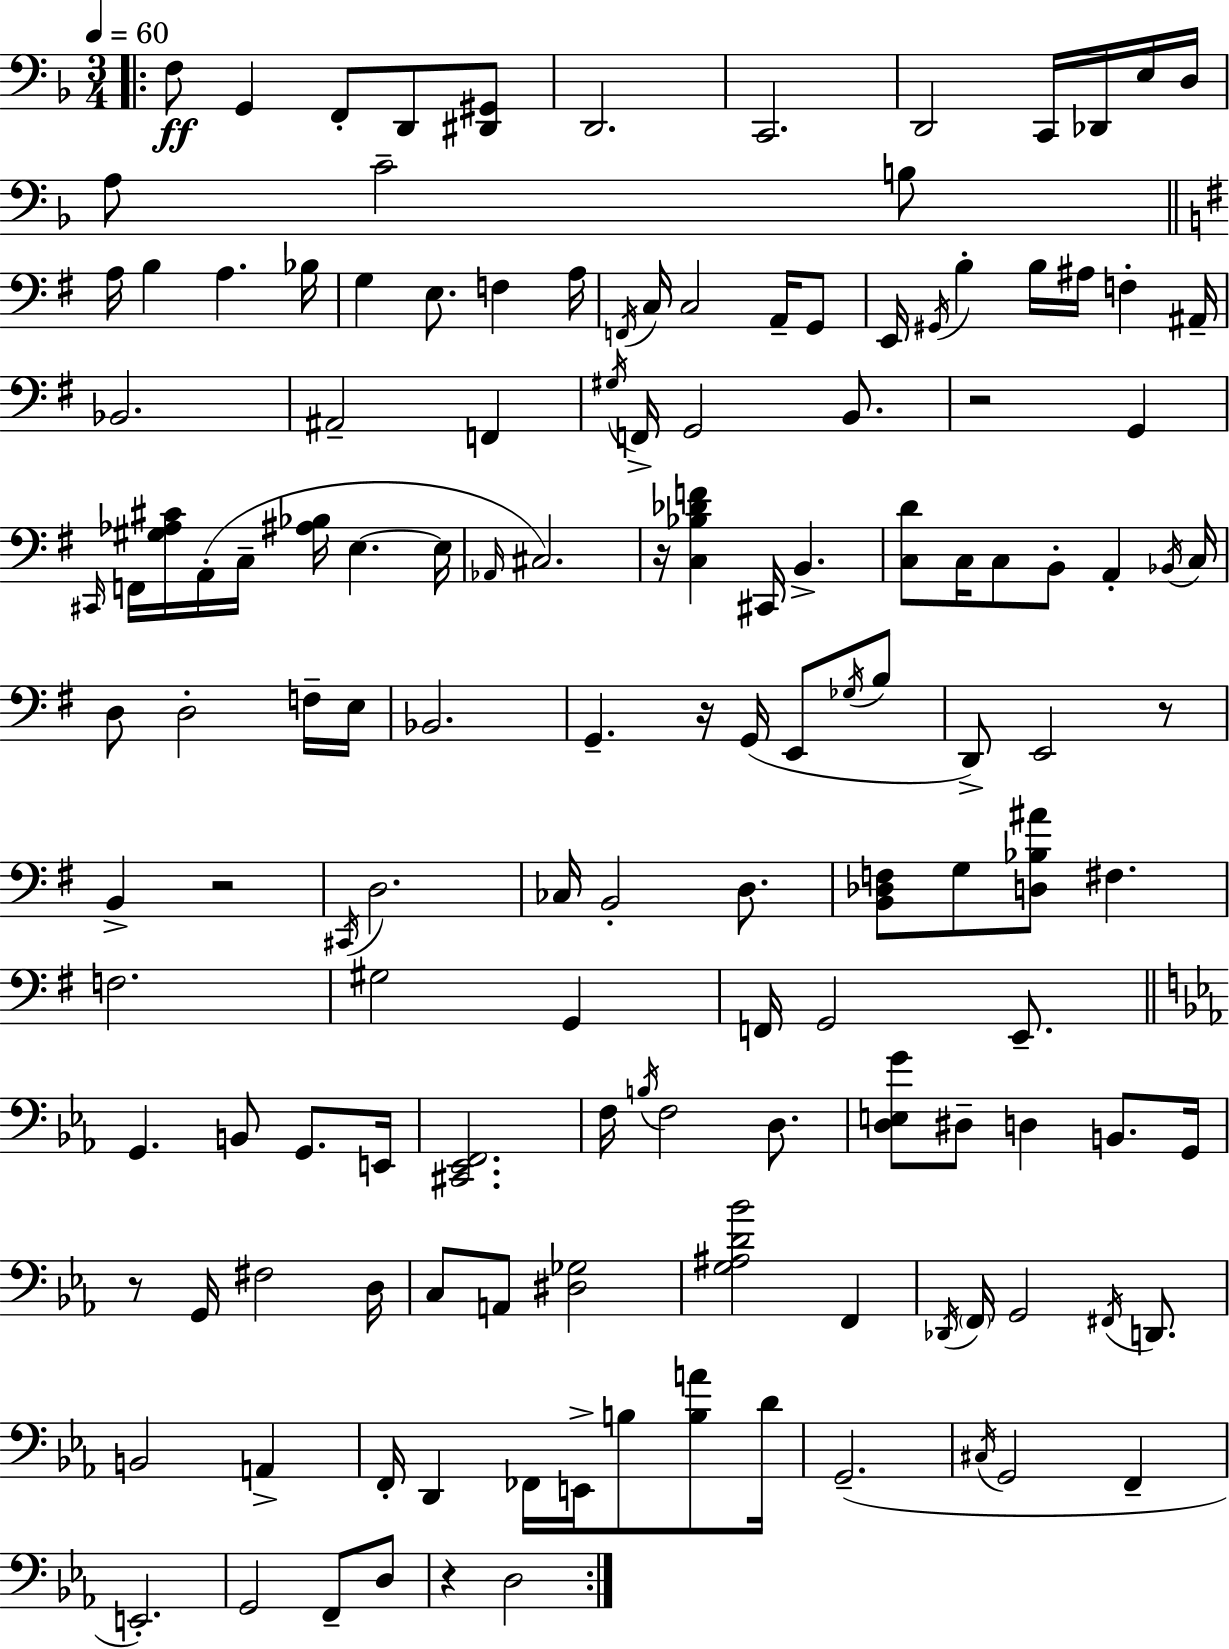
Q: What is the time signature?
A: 3/4